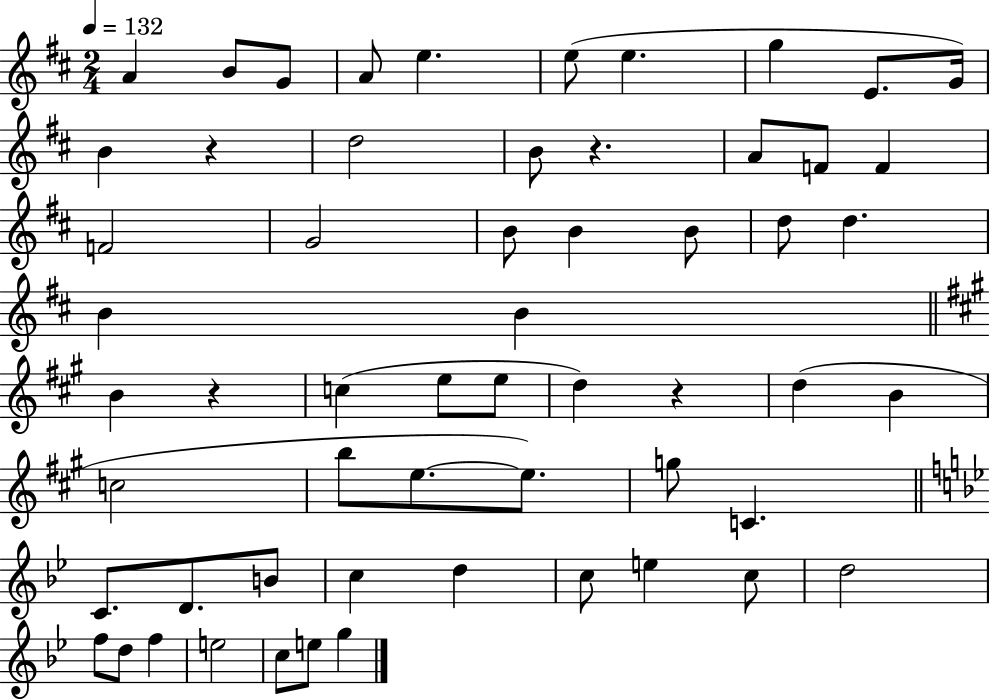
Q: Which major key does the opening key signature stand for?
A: D major